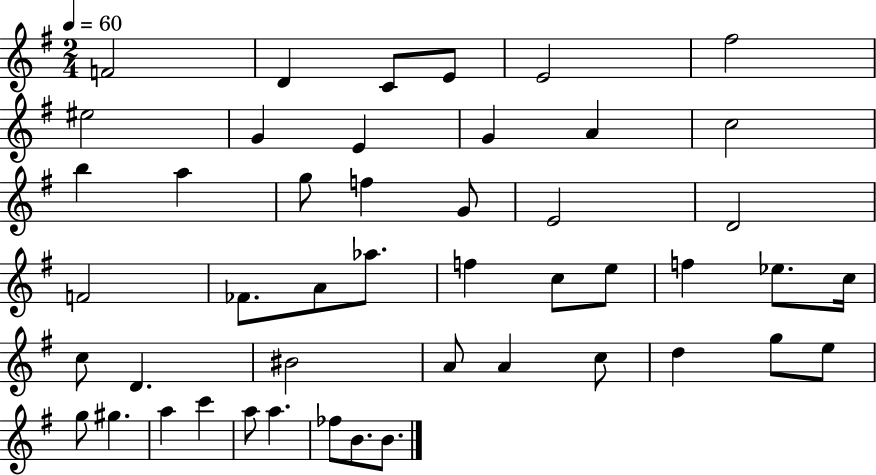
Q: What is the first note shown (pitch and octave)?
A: F4